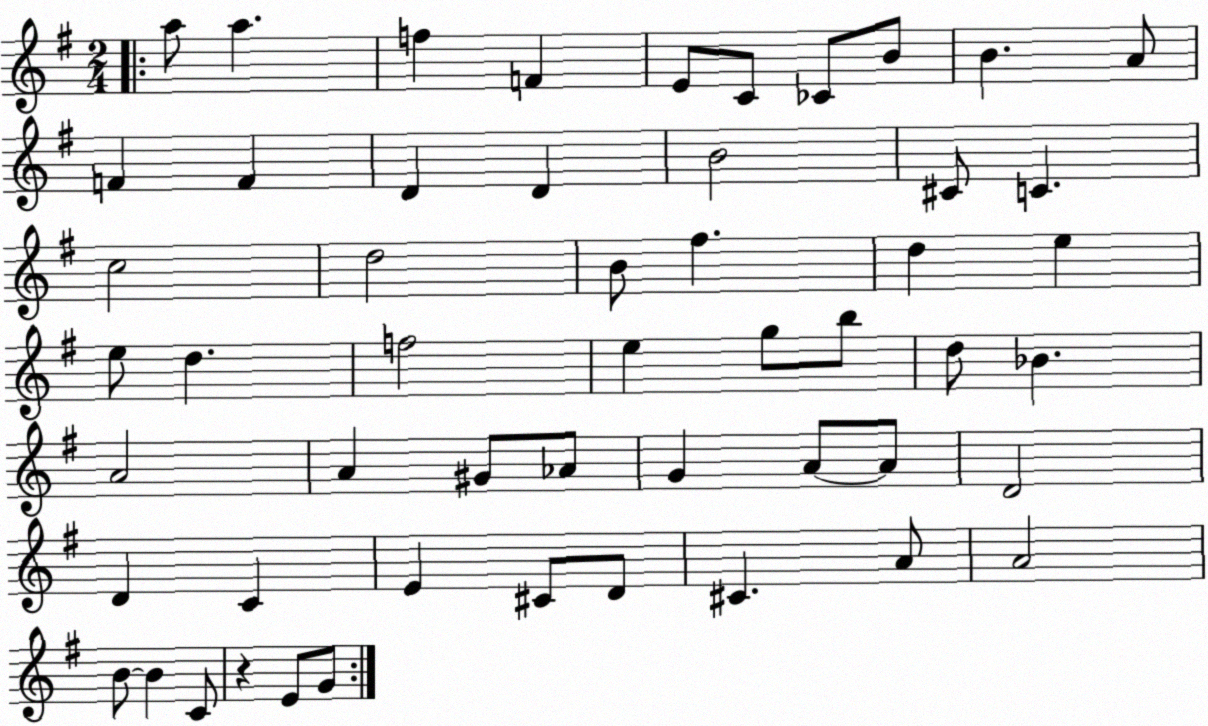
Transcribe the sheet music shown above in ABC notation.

X:1
T:
M:2/4
L:1/8
K:G
|: a a3 | =f2 =F2 | E C _C B | B3 A |
=F2 =F2 | D2 D2 | B4 | ^C =C3 |
c4 | d4 | B f3 | d2 e2 |
e d3 | =f4 | e2 g b | d _B3 |
A4 | A2 ^G _A | G2 A- A | D4 |
D2 C2 | E2 ^C D | ^C3 A | A4 |
B- B2 C | z2 E G :|